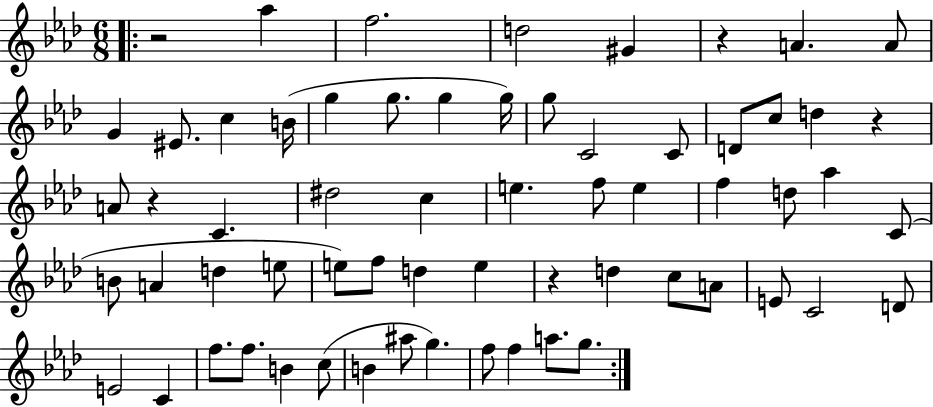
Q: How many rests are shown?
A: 5